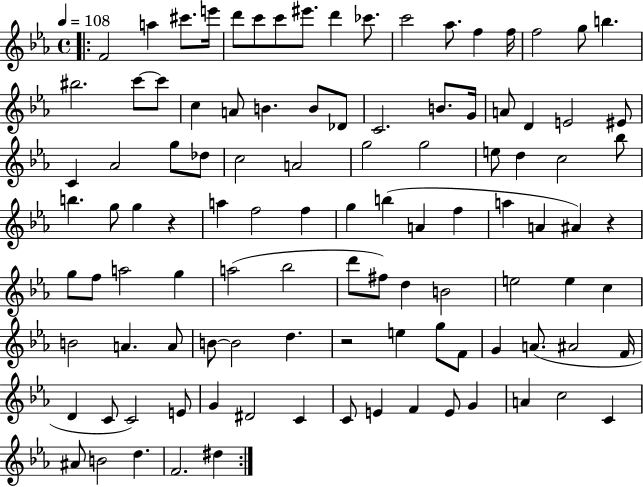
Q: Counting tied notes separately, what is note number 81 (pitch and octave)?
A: A4